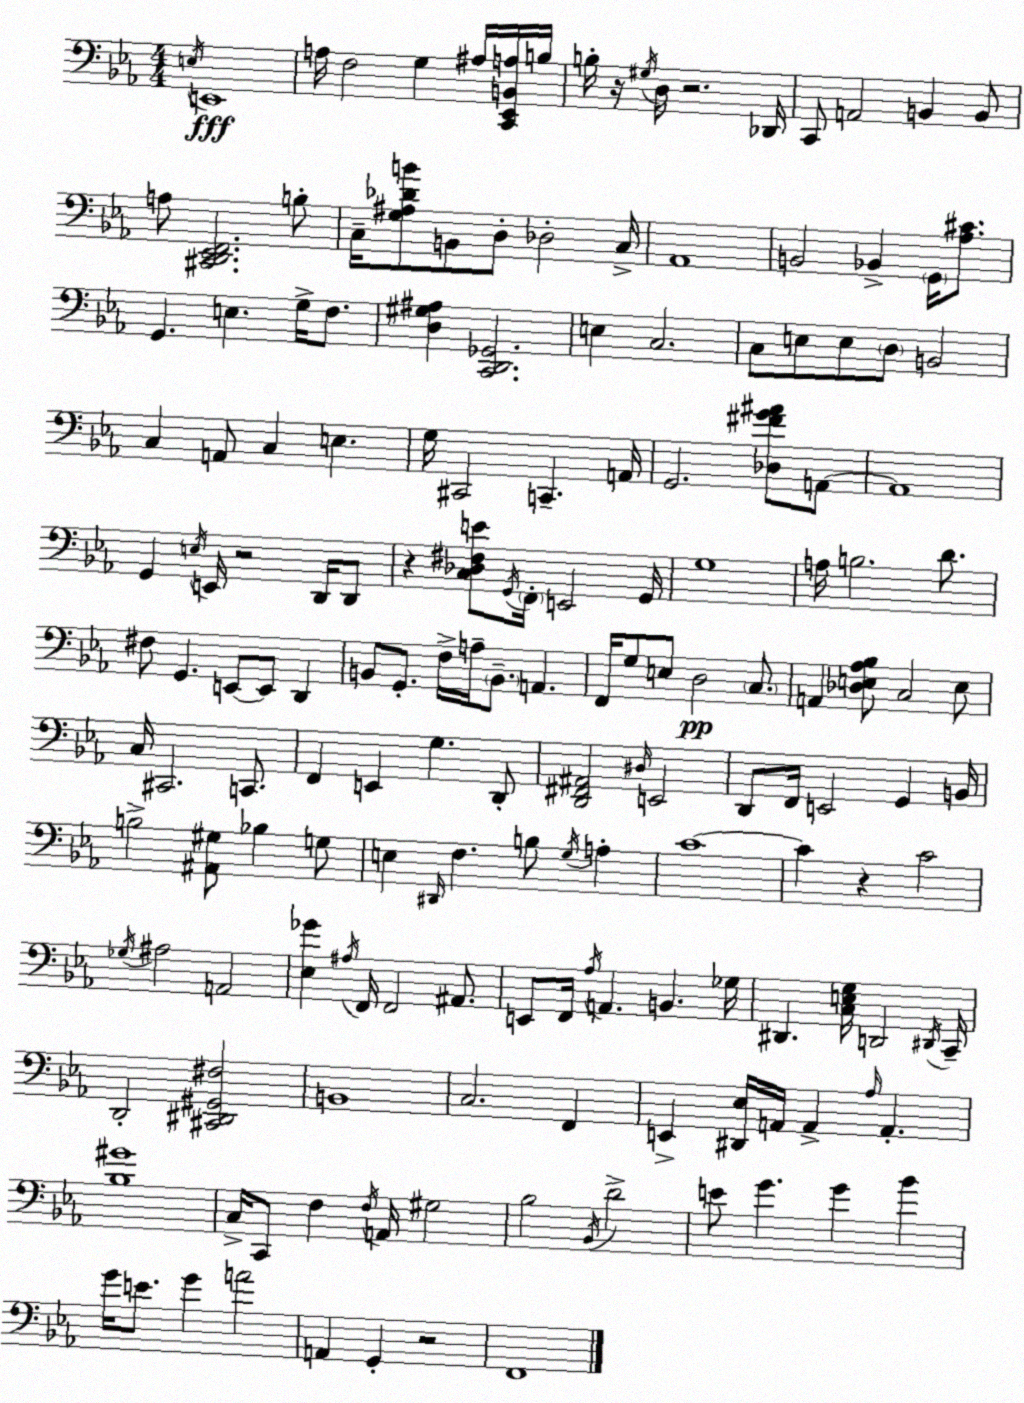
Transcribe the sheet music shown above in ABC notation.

X:1
T:
M:4/4
L:1/8
K:Eb clef=bass
{/=E,/2} !fff!=E,,8 | =A,/2 F,4 G,2 ^A,/2 [C,,E,,=B,,=A,]/2 =B,/2 | .=B,/2 z/2 {/^G,/2} D,/2 z6 _D,,/2 | C,, =A,,4 =B,,2 =B,, |
=A, [^C,,D,,E,,F,,]6 .=B, | !tenuto!C,/2 [G,^A,_D=B] =B,, .=D, ._D,4 !accent!C,/2 | A,,8 | =B,,4 !accent!_B,,2 G,,/2 [A,^C]3/2 |
G,,3 =E,3 !accent!G,/2 F,3/2 | [D,^G,^A,]2 [C,,D,,_G,,]6 | =E,2 C,6 | C, =E, =E, D, =B,,4 |
C,2 =A,, C,2 =E,3 | G,/2 ^C,,4 !tenuto!=C,,3 =A,,/2 | G,,6 [_D,^FG^A] =A,,- | =A,,8 |
G,,2 {/=E,/2} =E,,/2 z4 D,,/2 D,, | z2 [C,_D,^F,=E] {/G,,/2} .=F,,/2 =E,,4 G,,/2 | G,8 | =A,/2 =B,6 D3/2 |
^F, G,,3 =E,,- =E,, D,,2 | =B,, .G,,3/2 !accent!F,/2 !tenuto!=A,/2 !tenuto!=B,,3/2 =A,,3 | F,,/2 G, =E, !pp!D,4 C,3/2 | =A,,2 [_D,=E,_A,B,] C,4 =E, |
C,/2 ^C,,6 =C,,3/2 | F,,2 =E,,2 G,3 .D,, | [D,,^F,,^A,,]4 {^D,/2} =E,,4 | D,, F,,/2 =E,,4 G,,2 =B,,/2 |
!accent!=B,4 [^A,,^G,] _B,2 =G, | =E,2 {^D,,/2} F,3 =B, {/G,/2} .=A,2 | C8- | C2 z2 C4 |
{/_G,/2} ^A,4 =A,,4 | [E,_G]2 {/^A,/2} F,,/2 F,,4 ^A,,3/2 | =E,, F,,/2 {/A,/2} =A,,3 =B,,3 _G,/2 | ^D,,3 [C,=E,G,]/2 =D,,4 {/^D,,/2} !tenuto!C,,/2 |
.D,,4 [^C,,^D,,^G,,^F,]4 | =B,,8 | C,6 F,,2 | !accent!=E,,2 [^D,,_E,]/2 =A,,/2 !accent!=A,,2 {_A,/2} .=A,,3 |
[B,^G]8 | !accent!C,/2 C,, F,2 {/F,/2} =A,,/2 ^G,4 | B,4 {/B,,/2} !accent!D4 | =E G3 G2 B2 |
G/2 =E3/2 G2 =A4 | =A,,2 .G,,2 z4 | F,,8 |]